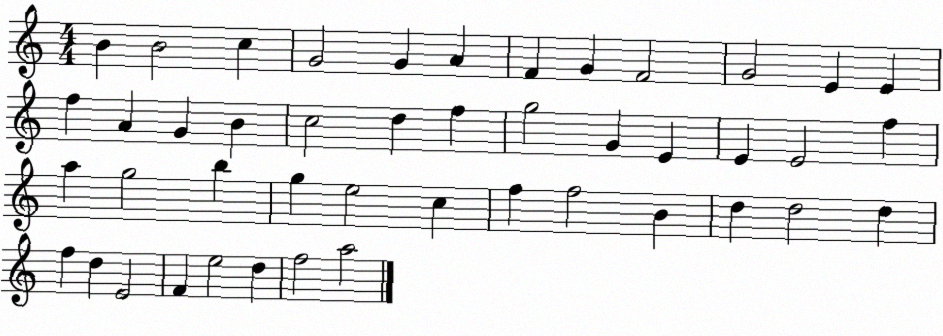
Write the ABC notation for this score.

X:1
T:
M:4/4
L:1/8
K:C
B2 B4 c2 | G4 G2 A2 | F2 G2 F4 | G4 E2 E2 |
f2 A2 G2 B2 | c4 d2 f2 | g4 G2 E2 | E2 E4 f2 |
a2 g4 b2 | g2 e4 c2 | f2 f4 B2 | d2 d4 d2 |
f2 d2 E4 | F2 e4 d2 | f4 a4 |]